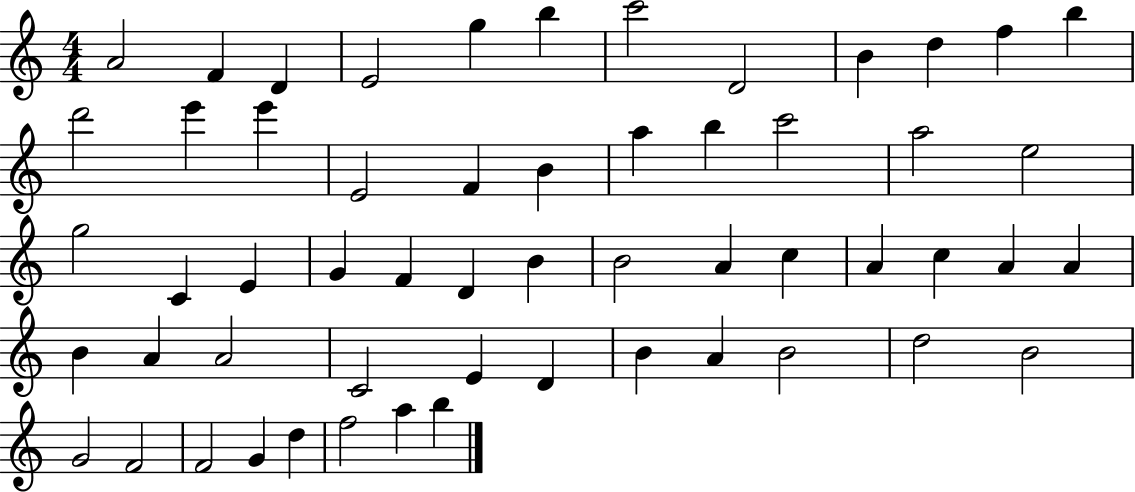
{
  \clef treble
  \numericTimeSignature
  \time 4/4
  \key c \major
  a'2 f'4 d'4 | e'2 g''4 b''4 | c'''2 d'2 | b'4 d''4 f''4 b''4 | \break d'''2 e'''4 e'''4 | e'2 f'4 b'4 | a''4 b''4 c'''2 | a''2 e''2 | \break g''2 c'4 e'4 | g'4 f'4 d'4 b'4 | b'2 a'4 c''4 | a'4 c''4 a'4 a'4 | \break b'4 a'4 a'2 | c'2 e'4 d'4 | b'4 a'4 b'2 | d''2 b'2 | \break g'2 f'2 | f'2 g'4 d''4 | f''2 a''4 b''4 | \bar "|."
}